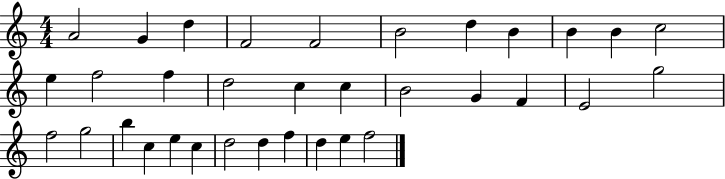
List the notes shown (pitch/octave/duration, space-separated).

A4/h G4/q D5/q F4/h F4/h B4/h D5/q B4/q B4/q B4/q C5/h E5/q F5/h F5/q D5/h C5/q C5/q B4/h G4/q F4/q E4/h G5/h F5/h G5/h B5/q C5/q E5/q C5/q D5/h D5/q F5/q D5/q E5/q F5/h